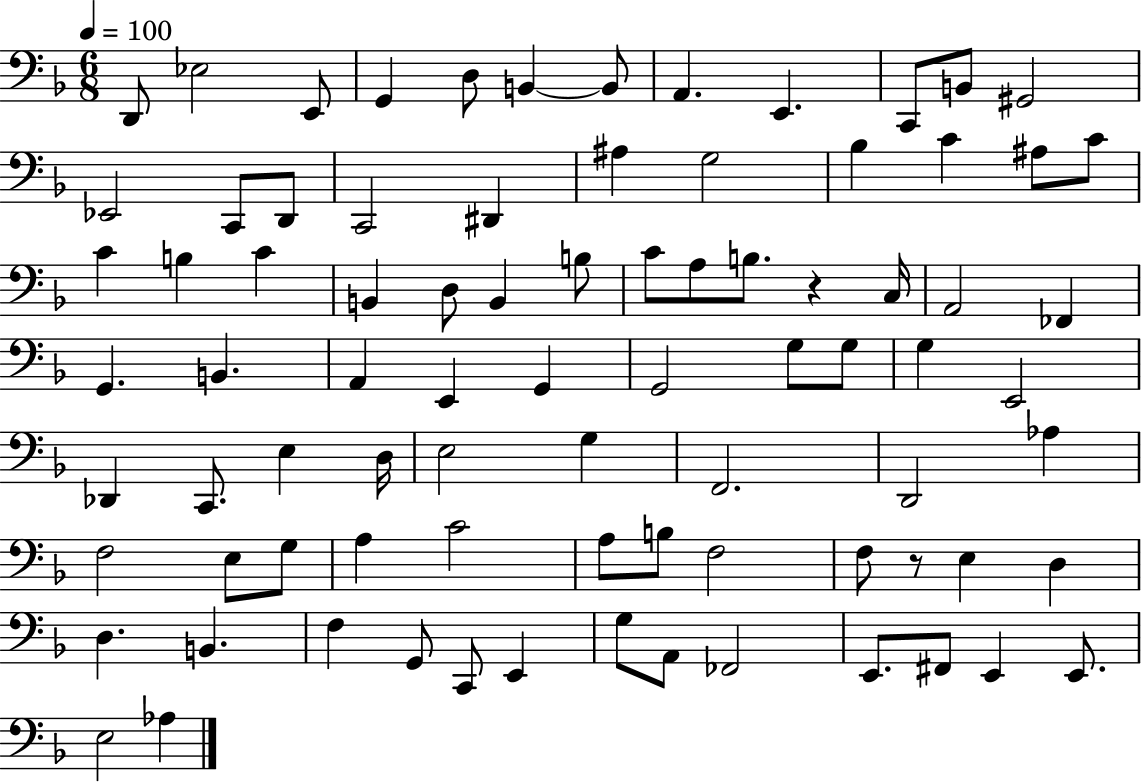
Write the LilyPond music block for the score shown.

{
  \clef bass
  \numericTimeSignature
  \time 6/8
  \key f \major
  \tempo 4 = 100
  d,8 ees2 e,8 | g,4 d8 b,4~ b,8 | a,4. e,4. | c,8 b,8 gis,2 | \break ees,2 c,8 d,8 | c,2 dis,4 | ais4 g2 | bes4 c'4 ais8 c'8 | \break c'4 b4 c'4 | b,4 d8 b,4 b8 | c'8 a8 b8. r4 c16 | a,2 fes,4 | \break g,4. b,4. | a,4 e,4 g,4 | g,2 g8 g8 | g4 e,2 | \break des,4 c,8. e4 d16 | e2 g4 | f,2. | d,2 aes4 | \break f2 e8 g8 | a4 c'2 | a8 b8 f2 | f8 r8 e4 d4 | \break d4. b,4. | f4 g,8 c,8 e,4 | g8 a,8 fes,2 | e,8. fis,8 e,4 e,8. | \break e2 aes4 | \bar "|."
}